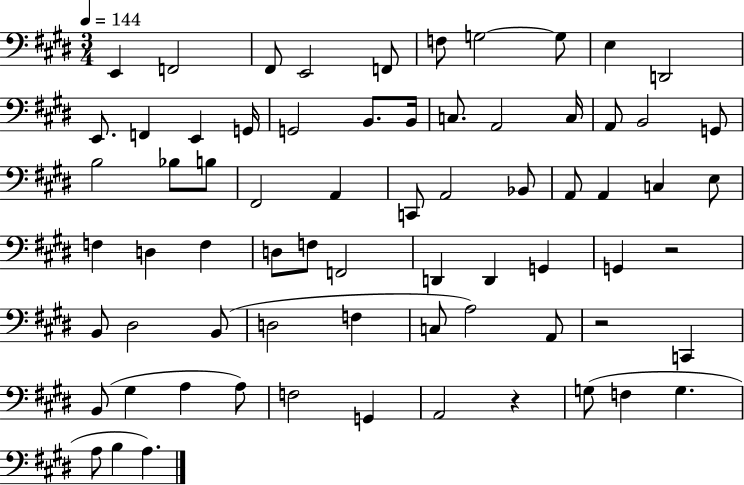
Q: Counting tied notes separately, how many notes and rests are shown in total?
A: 70